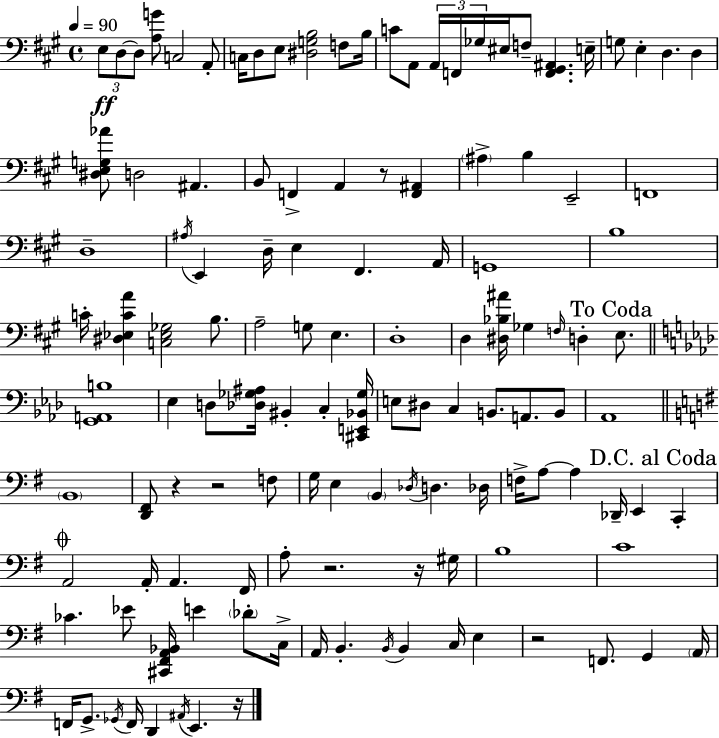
3(E3/e D3/e D3/e) [A3,G4]/e C3/h A2/e C3/s D3/e E3/e [D#3,G3,B3]/h F3/e B3/s C4/e A2/e 3(A2/s F2/s Gb3/s) E#3/s F3/e [F2,G#2,A#2]/q. E3/s G3/e E3/q D3/q. D3/q [D#3,E3,G3,Ab4]/e D3/h A#2/q. B2/e F2/q A2/q R/e [F2,A#2]/q A#3/q B3/q E2/h F2/w D3/w {A#3/s} E2/q D3/s E3/q F#2/q. A2/s G2/w B3/w C4/s [D#3,Eb3,C4,A4]/q [C3,Eb3,Gb3]/h B3/e. A3/h G3/e E3/q. D3/w D3/q [D#3,Bb3,A#4]/s Gb3/q {F3/s} D3/q E3/e. [G2,A2,B3]/w Eb3/q D3/e [Db3,Gb3,A#3]/s B#2/q C3/q [C#2,E2,Bb2,Gb3]/s E3/e D#3/e C3/q B2/e. A2/e. B2/e Ab2/w B2/w [D2,F#2]/e R/q R/h F3/e G3/s E3/q B2/q {Db3/s} D3/q. Db3/s F3/s A3/e A3/q Db2/s E2/q C2/q A2/h A2/s A2/q. F#2/s A3/e R/h. R/s G#3/s B3/w C4/w Cb4/q. Eb4/e [C#2,F#2,A2,Bb2]/s E4/q Db4/e C3/s A2/s B2/q. {B2/s} B2/q C3/s E3/q R/h F2/e. G2/q A2/s F2/s G2/e. {Gb2/s} F2/s D2/q {A#2/s} E2/q. R/s